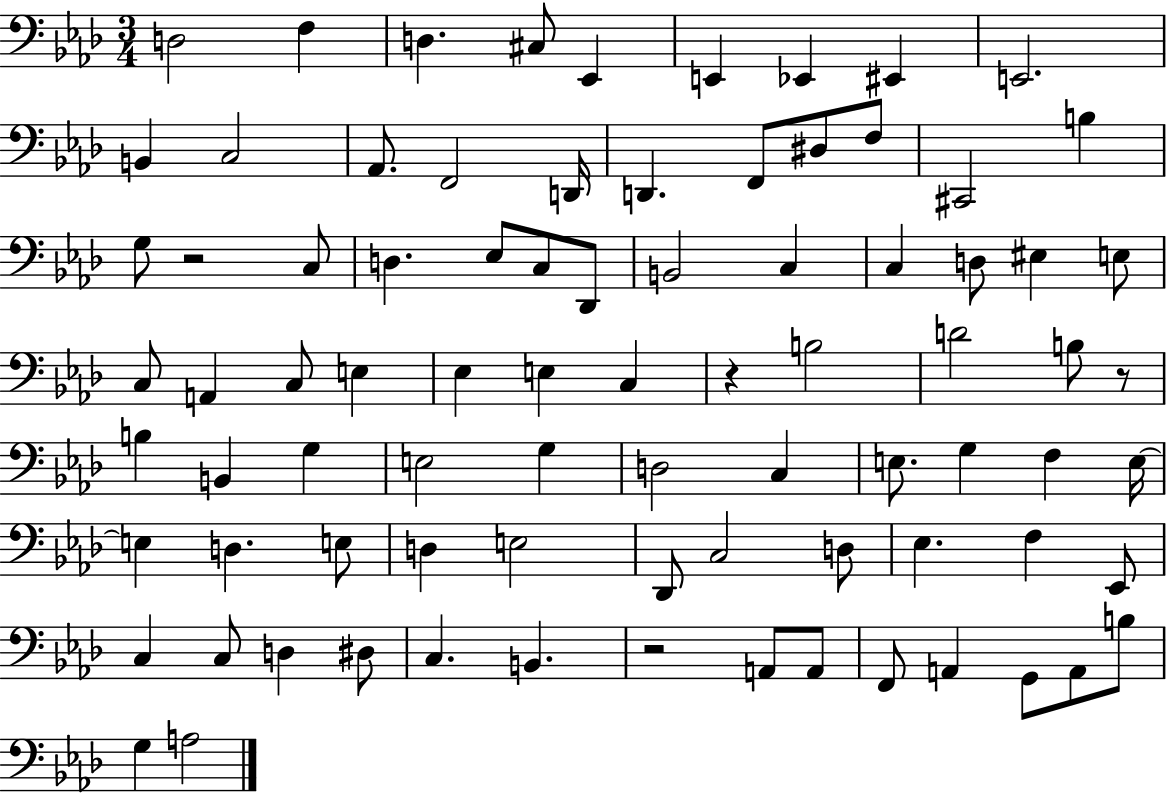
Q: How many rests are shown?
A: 4